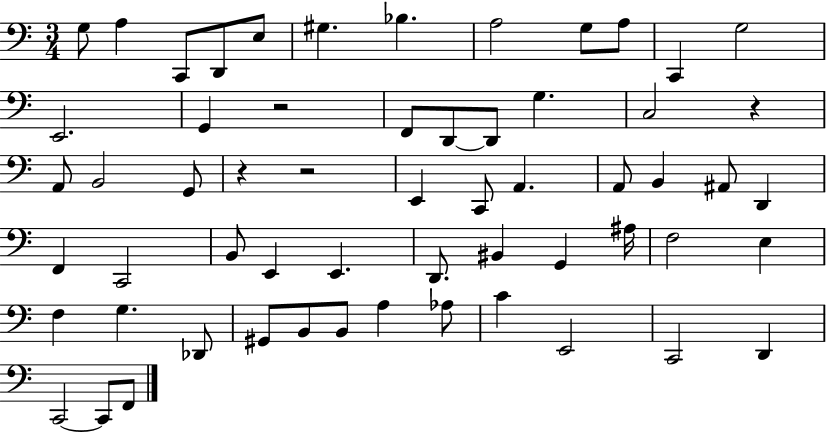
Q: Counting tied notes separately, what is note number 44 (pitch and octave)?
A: G#2